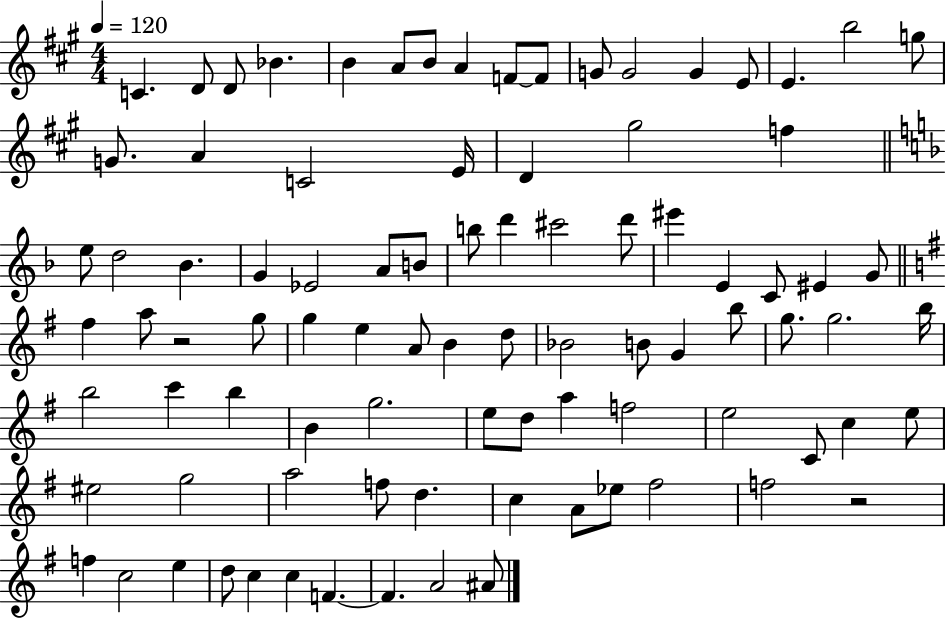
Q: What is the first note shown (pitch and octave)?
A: C4